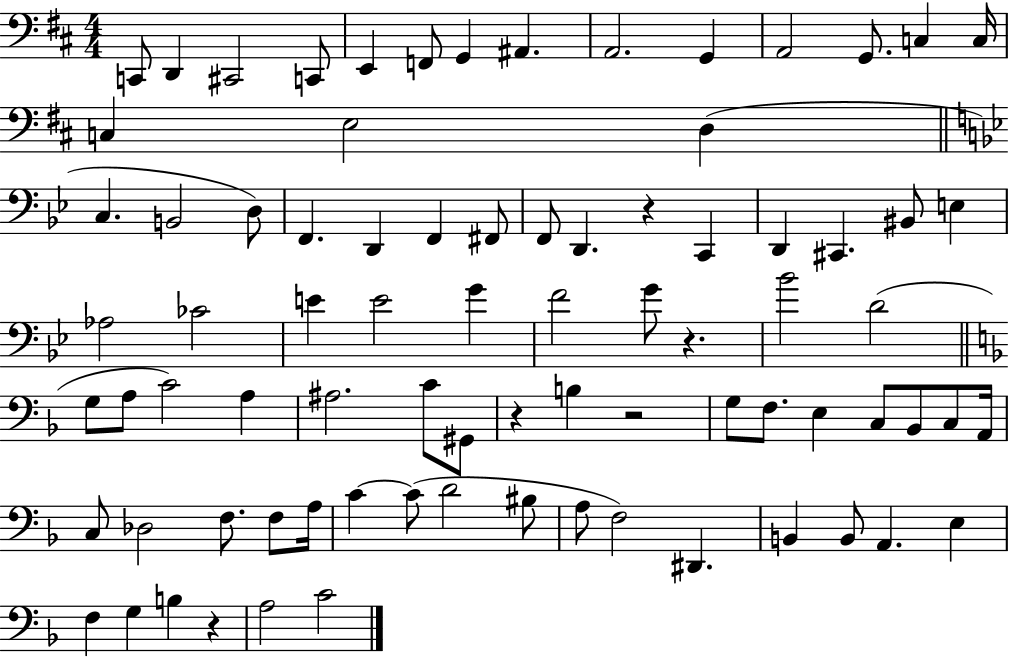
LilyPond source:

{
  \clef bass
  \numericTimeSignature
  \time 4/4
  \key d \major
  c,8 d,4 cis,2 c,8 | e,4 f,8 g,4 ais,4. | a,2. g,4 | a,2 g,8. c4 c16 | \break c4 e2 d4( | \bar "||" \break \key g \minor c4. b,2 d8) | f,4. d,4 f,4 fis,8 | f,8 d,4. r4 c,4 | d,4 cis,4. bis,8 e4 | \break aes2 ces'2 | e'4 e'2 g'4 | f'2 g'8 r4. | bes'2 d'2( | \break \bar "||" \break \key f \major g8 a8 c'2) a4 | ais2. c'8 gis,8 | r4 b4 r2 | g8 f8. e4 c8 bes,8 c8 a,16 | \break c8 des2 f8. f8 a16 | c'4~ c'8( d'2 bis8 | a8 f2) dis,4. | b,4 b,8 a,4. e4 | \break f4 g4 b4 r4 | a2 c'2 | \bar "|."
}